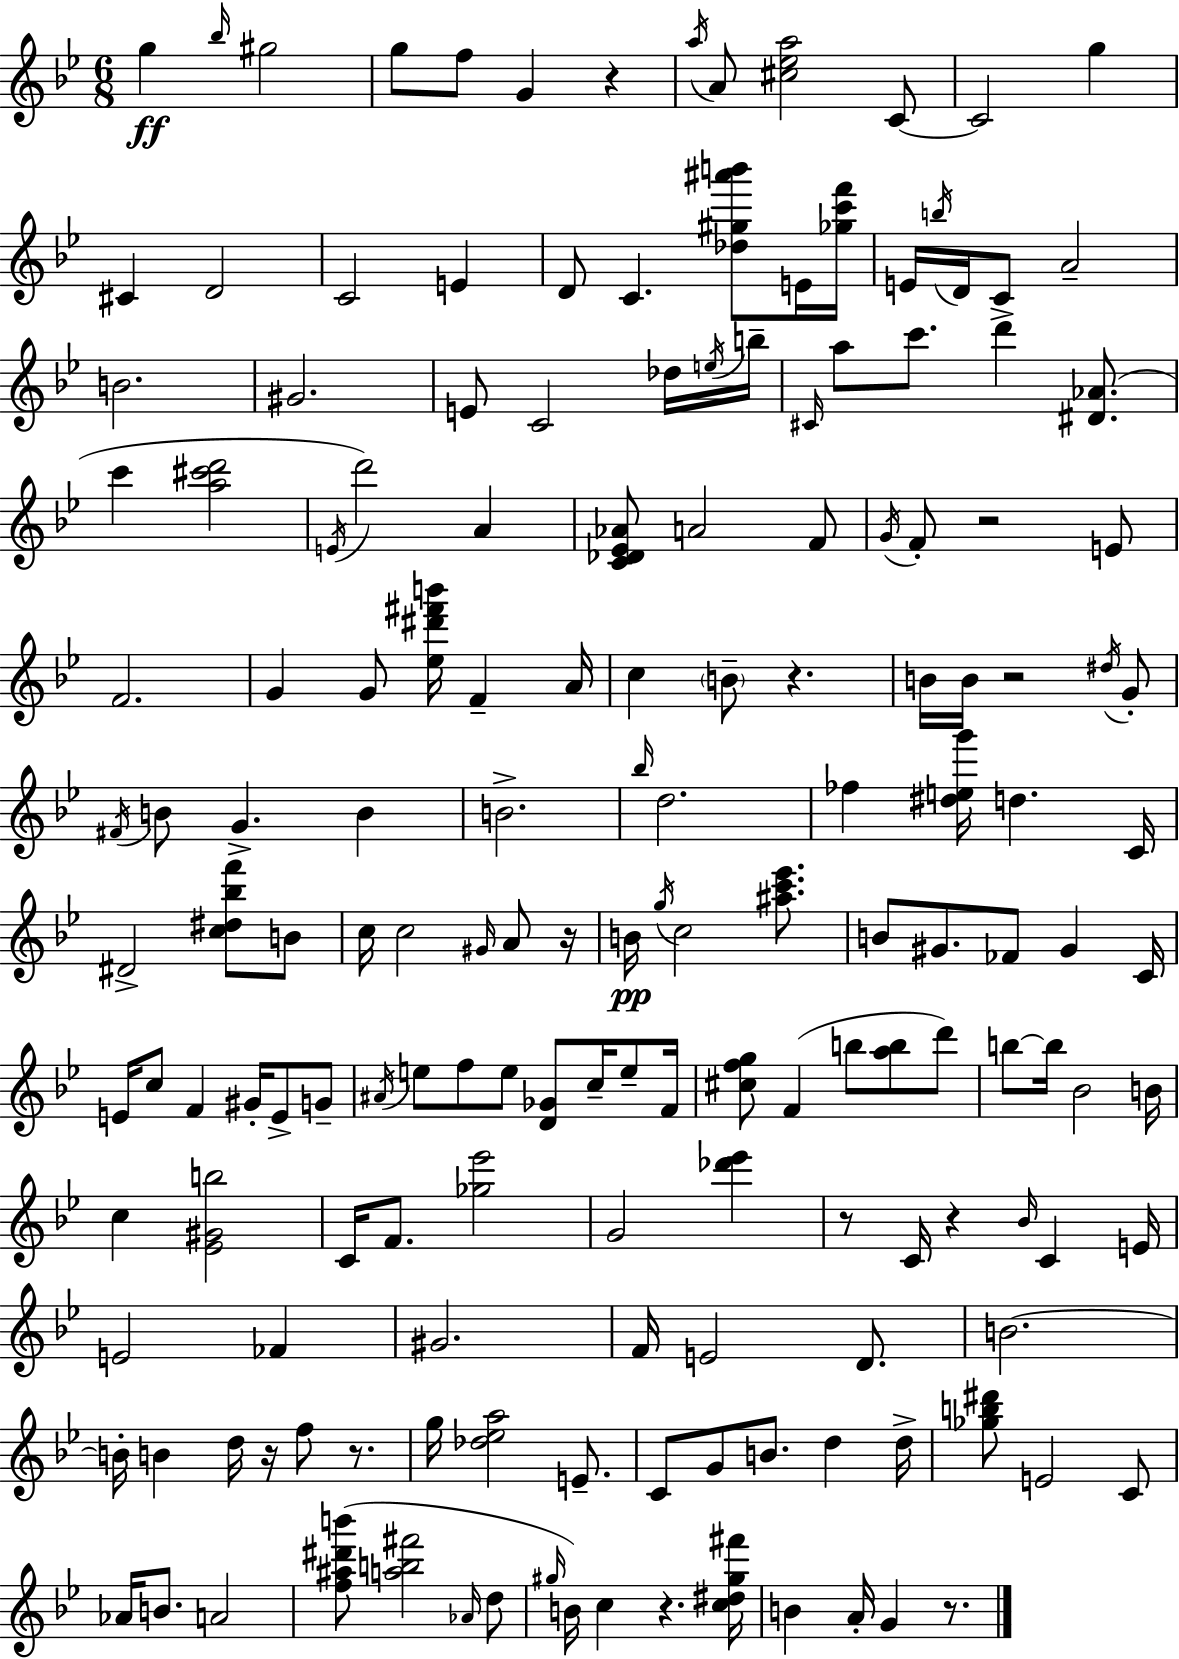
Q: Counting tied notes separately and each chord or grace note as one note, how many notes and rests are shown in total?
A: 169